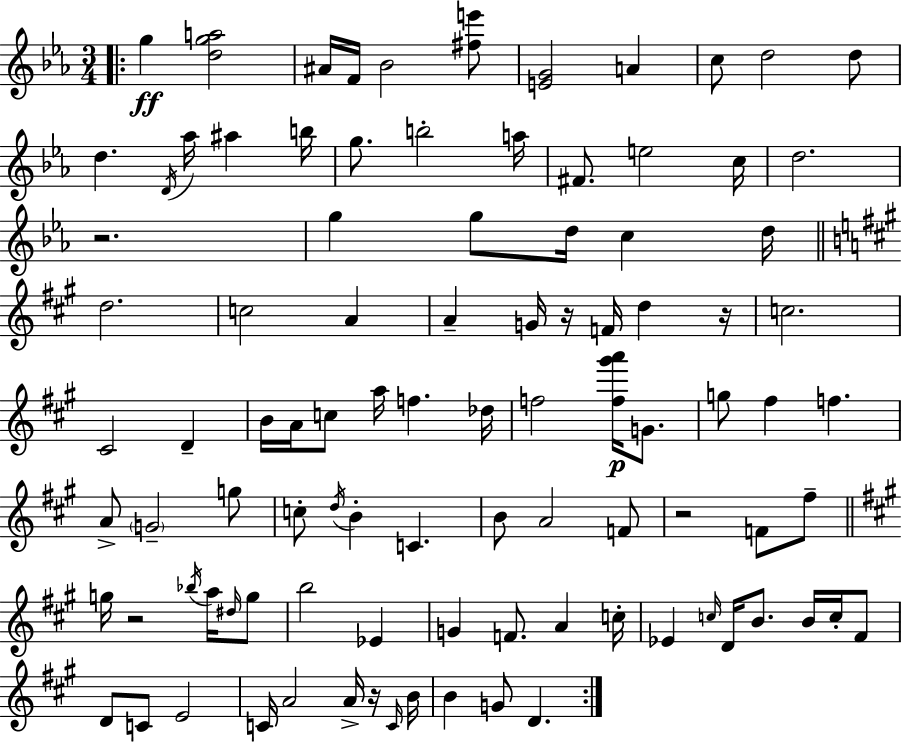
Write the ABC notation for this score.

X:1
T:
M:3/4
L:1/8
K:Eb
|: !ff!g2 [dg=a]4 | ^A/2 F/2 B4 [^f=e'] | [=EG]4 =A2 | c d4 d |
d3 {/D/2} a/2 ^a2 =b/2 | g3/2 .=b4 =a/2 | ^F3/2 =e4 c/2 | d6 |
z6 | g2 g d/2 c2 d/2 ||
K:A
d6 | =c4 A2 | !tenuto!A2 =G/2 z/2 =F/2 d2 z/2 | =c6 |
C4 !tenuto!D2 | B/2 A/2 =c a/2 =f3 _d/2 | =f4 !p![=fg'a']/2 =G3/2 | =g f2 =f3 |
!accent!A !tenuto!=G4 =g | .=c {/d/2} .B2 =C3 | B A4 =F | z4 =F !tenuto!^f ||
K:A
=g/2 z4 {/_b/2} a/2 {^d/2} =g | b4 _E2 | =G2 =F3/2 A2 .=c/2 | _E2 {=c/2} D/2 B3/2 B/2 .=c/2 F |
D =C E4 | =C/2 A4 !accent!A/2 z/2 {=C/2} B/2 | B2 =G D3 :|